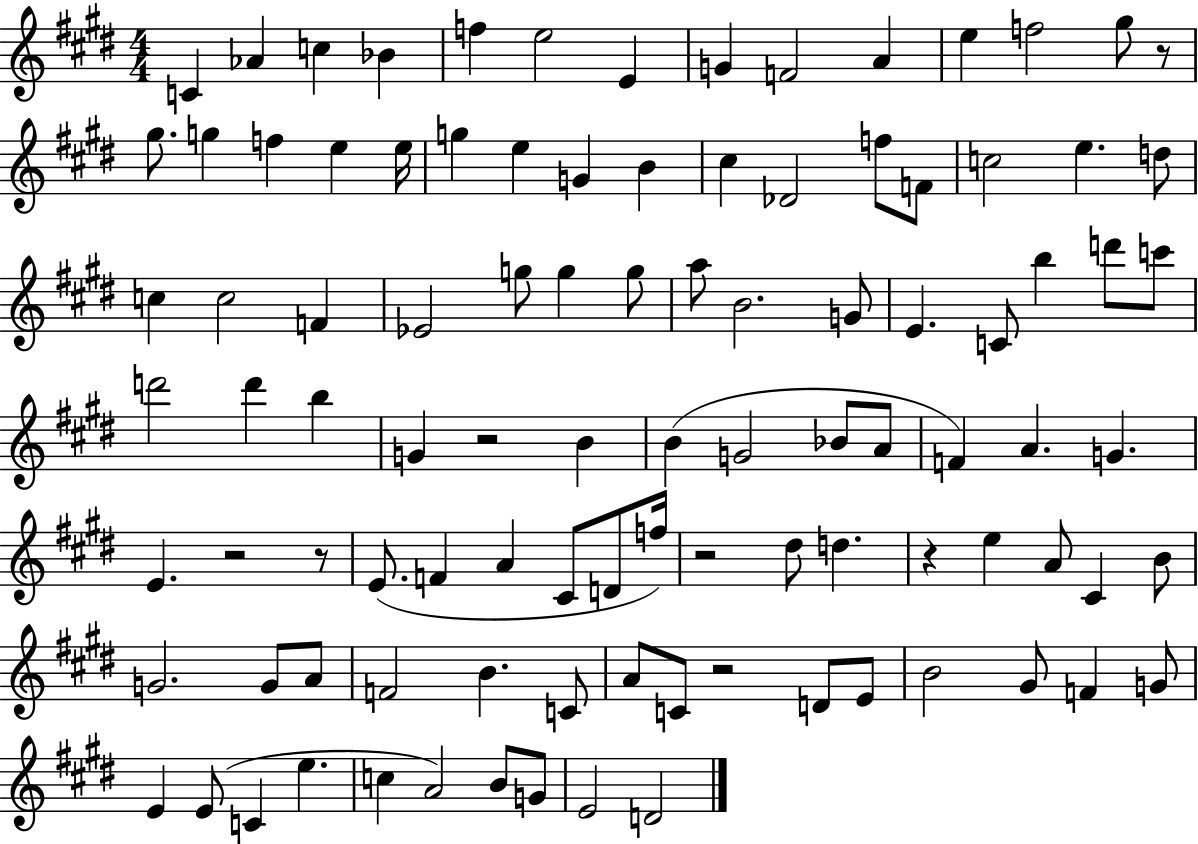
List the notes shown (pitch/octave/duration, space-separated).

C4/q Ab4/q C5/q Bb4/q F5/q E5/h E4/q G4/q F4/h A4/q E5/q F5/h G#5/e R/e G#5/e. G5/q F5/q E5/q E5/s G5/q E5/q G4/q B4/q C#5/q Db4/h F5/e F4/e C5/h E5/q. D5/e C5/q C5/h F4/q Eb4/h G5/e G5/q G5/e A5/e B4/h. G4/e E4/q. C4/e B5/q D6/e C6/e D6/h D6/q B5/q G4/q R/h B4/q B4/q G4/h Bb4/e A4/e F4/q A4/q. G4/q. E4/q. R/h R/e E4/e. F4/q A4/q C#4/e D4/e F5/s R/h D#5/e D5/q. R/q E5/q A4/e C#4/q B4/e G4/h. G4/e A4/e F4/h B4/q. C4/e A4/e C4/e R/h D4/e E4/e B4/h G#4/e F4/q G4/e E4/q E4/e C4/q E5/q. C5/q A4/h B4/e G4/e E4/h D4/h